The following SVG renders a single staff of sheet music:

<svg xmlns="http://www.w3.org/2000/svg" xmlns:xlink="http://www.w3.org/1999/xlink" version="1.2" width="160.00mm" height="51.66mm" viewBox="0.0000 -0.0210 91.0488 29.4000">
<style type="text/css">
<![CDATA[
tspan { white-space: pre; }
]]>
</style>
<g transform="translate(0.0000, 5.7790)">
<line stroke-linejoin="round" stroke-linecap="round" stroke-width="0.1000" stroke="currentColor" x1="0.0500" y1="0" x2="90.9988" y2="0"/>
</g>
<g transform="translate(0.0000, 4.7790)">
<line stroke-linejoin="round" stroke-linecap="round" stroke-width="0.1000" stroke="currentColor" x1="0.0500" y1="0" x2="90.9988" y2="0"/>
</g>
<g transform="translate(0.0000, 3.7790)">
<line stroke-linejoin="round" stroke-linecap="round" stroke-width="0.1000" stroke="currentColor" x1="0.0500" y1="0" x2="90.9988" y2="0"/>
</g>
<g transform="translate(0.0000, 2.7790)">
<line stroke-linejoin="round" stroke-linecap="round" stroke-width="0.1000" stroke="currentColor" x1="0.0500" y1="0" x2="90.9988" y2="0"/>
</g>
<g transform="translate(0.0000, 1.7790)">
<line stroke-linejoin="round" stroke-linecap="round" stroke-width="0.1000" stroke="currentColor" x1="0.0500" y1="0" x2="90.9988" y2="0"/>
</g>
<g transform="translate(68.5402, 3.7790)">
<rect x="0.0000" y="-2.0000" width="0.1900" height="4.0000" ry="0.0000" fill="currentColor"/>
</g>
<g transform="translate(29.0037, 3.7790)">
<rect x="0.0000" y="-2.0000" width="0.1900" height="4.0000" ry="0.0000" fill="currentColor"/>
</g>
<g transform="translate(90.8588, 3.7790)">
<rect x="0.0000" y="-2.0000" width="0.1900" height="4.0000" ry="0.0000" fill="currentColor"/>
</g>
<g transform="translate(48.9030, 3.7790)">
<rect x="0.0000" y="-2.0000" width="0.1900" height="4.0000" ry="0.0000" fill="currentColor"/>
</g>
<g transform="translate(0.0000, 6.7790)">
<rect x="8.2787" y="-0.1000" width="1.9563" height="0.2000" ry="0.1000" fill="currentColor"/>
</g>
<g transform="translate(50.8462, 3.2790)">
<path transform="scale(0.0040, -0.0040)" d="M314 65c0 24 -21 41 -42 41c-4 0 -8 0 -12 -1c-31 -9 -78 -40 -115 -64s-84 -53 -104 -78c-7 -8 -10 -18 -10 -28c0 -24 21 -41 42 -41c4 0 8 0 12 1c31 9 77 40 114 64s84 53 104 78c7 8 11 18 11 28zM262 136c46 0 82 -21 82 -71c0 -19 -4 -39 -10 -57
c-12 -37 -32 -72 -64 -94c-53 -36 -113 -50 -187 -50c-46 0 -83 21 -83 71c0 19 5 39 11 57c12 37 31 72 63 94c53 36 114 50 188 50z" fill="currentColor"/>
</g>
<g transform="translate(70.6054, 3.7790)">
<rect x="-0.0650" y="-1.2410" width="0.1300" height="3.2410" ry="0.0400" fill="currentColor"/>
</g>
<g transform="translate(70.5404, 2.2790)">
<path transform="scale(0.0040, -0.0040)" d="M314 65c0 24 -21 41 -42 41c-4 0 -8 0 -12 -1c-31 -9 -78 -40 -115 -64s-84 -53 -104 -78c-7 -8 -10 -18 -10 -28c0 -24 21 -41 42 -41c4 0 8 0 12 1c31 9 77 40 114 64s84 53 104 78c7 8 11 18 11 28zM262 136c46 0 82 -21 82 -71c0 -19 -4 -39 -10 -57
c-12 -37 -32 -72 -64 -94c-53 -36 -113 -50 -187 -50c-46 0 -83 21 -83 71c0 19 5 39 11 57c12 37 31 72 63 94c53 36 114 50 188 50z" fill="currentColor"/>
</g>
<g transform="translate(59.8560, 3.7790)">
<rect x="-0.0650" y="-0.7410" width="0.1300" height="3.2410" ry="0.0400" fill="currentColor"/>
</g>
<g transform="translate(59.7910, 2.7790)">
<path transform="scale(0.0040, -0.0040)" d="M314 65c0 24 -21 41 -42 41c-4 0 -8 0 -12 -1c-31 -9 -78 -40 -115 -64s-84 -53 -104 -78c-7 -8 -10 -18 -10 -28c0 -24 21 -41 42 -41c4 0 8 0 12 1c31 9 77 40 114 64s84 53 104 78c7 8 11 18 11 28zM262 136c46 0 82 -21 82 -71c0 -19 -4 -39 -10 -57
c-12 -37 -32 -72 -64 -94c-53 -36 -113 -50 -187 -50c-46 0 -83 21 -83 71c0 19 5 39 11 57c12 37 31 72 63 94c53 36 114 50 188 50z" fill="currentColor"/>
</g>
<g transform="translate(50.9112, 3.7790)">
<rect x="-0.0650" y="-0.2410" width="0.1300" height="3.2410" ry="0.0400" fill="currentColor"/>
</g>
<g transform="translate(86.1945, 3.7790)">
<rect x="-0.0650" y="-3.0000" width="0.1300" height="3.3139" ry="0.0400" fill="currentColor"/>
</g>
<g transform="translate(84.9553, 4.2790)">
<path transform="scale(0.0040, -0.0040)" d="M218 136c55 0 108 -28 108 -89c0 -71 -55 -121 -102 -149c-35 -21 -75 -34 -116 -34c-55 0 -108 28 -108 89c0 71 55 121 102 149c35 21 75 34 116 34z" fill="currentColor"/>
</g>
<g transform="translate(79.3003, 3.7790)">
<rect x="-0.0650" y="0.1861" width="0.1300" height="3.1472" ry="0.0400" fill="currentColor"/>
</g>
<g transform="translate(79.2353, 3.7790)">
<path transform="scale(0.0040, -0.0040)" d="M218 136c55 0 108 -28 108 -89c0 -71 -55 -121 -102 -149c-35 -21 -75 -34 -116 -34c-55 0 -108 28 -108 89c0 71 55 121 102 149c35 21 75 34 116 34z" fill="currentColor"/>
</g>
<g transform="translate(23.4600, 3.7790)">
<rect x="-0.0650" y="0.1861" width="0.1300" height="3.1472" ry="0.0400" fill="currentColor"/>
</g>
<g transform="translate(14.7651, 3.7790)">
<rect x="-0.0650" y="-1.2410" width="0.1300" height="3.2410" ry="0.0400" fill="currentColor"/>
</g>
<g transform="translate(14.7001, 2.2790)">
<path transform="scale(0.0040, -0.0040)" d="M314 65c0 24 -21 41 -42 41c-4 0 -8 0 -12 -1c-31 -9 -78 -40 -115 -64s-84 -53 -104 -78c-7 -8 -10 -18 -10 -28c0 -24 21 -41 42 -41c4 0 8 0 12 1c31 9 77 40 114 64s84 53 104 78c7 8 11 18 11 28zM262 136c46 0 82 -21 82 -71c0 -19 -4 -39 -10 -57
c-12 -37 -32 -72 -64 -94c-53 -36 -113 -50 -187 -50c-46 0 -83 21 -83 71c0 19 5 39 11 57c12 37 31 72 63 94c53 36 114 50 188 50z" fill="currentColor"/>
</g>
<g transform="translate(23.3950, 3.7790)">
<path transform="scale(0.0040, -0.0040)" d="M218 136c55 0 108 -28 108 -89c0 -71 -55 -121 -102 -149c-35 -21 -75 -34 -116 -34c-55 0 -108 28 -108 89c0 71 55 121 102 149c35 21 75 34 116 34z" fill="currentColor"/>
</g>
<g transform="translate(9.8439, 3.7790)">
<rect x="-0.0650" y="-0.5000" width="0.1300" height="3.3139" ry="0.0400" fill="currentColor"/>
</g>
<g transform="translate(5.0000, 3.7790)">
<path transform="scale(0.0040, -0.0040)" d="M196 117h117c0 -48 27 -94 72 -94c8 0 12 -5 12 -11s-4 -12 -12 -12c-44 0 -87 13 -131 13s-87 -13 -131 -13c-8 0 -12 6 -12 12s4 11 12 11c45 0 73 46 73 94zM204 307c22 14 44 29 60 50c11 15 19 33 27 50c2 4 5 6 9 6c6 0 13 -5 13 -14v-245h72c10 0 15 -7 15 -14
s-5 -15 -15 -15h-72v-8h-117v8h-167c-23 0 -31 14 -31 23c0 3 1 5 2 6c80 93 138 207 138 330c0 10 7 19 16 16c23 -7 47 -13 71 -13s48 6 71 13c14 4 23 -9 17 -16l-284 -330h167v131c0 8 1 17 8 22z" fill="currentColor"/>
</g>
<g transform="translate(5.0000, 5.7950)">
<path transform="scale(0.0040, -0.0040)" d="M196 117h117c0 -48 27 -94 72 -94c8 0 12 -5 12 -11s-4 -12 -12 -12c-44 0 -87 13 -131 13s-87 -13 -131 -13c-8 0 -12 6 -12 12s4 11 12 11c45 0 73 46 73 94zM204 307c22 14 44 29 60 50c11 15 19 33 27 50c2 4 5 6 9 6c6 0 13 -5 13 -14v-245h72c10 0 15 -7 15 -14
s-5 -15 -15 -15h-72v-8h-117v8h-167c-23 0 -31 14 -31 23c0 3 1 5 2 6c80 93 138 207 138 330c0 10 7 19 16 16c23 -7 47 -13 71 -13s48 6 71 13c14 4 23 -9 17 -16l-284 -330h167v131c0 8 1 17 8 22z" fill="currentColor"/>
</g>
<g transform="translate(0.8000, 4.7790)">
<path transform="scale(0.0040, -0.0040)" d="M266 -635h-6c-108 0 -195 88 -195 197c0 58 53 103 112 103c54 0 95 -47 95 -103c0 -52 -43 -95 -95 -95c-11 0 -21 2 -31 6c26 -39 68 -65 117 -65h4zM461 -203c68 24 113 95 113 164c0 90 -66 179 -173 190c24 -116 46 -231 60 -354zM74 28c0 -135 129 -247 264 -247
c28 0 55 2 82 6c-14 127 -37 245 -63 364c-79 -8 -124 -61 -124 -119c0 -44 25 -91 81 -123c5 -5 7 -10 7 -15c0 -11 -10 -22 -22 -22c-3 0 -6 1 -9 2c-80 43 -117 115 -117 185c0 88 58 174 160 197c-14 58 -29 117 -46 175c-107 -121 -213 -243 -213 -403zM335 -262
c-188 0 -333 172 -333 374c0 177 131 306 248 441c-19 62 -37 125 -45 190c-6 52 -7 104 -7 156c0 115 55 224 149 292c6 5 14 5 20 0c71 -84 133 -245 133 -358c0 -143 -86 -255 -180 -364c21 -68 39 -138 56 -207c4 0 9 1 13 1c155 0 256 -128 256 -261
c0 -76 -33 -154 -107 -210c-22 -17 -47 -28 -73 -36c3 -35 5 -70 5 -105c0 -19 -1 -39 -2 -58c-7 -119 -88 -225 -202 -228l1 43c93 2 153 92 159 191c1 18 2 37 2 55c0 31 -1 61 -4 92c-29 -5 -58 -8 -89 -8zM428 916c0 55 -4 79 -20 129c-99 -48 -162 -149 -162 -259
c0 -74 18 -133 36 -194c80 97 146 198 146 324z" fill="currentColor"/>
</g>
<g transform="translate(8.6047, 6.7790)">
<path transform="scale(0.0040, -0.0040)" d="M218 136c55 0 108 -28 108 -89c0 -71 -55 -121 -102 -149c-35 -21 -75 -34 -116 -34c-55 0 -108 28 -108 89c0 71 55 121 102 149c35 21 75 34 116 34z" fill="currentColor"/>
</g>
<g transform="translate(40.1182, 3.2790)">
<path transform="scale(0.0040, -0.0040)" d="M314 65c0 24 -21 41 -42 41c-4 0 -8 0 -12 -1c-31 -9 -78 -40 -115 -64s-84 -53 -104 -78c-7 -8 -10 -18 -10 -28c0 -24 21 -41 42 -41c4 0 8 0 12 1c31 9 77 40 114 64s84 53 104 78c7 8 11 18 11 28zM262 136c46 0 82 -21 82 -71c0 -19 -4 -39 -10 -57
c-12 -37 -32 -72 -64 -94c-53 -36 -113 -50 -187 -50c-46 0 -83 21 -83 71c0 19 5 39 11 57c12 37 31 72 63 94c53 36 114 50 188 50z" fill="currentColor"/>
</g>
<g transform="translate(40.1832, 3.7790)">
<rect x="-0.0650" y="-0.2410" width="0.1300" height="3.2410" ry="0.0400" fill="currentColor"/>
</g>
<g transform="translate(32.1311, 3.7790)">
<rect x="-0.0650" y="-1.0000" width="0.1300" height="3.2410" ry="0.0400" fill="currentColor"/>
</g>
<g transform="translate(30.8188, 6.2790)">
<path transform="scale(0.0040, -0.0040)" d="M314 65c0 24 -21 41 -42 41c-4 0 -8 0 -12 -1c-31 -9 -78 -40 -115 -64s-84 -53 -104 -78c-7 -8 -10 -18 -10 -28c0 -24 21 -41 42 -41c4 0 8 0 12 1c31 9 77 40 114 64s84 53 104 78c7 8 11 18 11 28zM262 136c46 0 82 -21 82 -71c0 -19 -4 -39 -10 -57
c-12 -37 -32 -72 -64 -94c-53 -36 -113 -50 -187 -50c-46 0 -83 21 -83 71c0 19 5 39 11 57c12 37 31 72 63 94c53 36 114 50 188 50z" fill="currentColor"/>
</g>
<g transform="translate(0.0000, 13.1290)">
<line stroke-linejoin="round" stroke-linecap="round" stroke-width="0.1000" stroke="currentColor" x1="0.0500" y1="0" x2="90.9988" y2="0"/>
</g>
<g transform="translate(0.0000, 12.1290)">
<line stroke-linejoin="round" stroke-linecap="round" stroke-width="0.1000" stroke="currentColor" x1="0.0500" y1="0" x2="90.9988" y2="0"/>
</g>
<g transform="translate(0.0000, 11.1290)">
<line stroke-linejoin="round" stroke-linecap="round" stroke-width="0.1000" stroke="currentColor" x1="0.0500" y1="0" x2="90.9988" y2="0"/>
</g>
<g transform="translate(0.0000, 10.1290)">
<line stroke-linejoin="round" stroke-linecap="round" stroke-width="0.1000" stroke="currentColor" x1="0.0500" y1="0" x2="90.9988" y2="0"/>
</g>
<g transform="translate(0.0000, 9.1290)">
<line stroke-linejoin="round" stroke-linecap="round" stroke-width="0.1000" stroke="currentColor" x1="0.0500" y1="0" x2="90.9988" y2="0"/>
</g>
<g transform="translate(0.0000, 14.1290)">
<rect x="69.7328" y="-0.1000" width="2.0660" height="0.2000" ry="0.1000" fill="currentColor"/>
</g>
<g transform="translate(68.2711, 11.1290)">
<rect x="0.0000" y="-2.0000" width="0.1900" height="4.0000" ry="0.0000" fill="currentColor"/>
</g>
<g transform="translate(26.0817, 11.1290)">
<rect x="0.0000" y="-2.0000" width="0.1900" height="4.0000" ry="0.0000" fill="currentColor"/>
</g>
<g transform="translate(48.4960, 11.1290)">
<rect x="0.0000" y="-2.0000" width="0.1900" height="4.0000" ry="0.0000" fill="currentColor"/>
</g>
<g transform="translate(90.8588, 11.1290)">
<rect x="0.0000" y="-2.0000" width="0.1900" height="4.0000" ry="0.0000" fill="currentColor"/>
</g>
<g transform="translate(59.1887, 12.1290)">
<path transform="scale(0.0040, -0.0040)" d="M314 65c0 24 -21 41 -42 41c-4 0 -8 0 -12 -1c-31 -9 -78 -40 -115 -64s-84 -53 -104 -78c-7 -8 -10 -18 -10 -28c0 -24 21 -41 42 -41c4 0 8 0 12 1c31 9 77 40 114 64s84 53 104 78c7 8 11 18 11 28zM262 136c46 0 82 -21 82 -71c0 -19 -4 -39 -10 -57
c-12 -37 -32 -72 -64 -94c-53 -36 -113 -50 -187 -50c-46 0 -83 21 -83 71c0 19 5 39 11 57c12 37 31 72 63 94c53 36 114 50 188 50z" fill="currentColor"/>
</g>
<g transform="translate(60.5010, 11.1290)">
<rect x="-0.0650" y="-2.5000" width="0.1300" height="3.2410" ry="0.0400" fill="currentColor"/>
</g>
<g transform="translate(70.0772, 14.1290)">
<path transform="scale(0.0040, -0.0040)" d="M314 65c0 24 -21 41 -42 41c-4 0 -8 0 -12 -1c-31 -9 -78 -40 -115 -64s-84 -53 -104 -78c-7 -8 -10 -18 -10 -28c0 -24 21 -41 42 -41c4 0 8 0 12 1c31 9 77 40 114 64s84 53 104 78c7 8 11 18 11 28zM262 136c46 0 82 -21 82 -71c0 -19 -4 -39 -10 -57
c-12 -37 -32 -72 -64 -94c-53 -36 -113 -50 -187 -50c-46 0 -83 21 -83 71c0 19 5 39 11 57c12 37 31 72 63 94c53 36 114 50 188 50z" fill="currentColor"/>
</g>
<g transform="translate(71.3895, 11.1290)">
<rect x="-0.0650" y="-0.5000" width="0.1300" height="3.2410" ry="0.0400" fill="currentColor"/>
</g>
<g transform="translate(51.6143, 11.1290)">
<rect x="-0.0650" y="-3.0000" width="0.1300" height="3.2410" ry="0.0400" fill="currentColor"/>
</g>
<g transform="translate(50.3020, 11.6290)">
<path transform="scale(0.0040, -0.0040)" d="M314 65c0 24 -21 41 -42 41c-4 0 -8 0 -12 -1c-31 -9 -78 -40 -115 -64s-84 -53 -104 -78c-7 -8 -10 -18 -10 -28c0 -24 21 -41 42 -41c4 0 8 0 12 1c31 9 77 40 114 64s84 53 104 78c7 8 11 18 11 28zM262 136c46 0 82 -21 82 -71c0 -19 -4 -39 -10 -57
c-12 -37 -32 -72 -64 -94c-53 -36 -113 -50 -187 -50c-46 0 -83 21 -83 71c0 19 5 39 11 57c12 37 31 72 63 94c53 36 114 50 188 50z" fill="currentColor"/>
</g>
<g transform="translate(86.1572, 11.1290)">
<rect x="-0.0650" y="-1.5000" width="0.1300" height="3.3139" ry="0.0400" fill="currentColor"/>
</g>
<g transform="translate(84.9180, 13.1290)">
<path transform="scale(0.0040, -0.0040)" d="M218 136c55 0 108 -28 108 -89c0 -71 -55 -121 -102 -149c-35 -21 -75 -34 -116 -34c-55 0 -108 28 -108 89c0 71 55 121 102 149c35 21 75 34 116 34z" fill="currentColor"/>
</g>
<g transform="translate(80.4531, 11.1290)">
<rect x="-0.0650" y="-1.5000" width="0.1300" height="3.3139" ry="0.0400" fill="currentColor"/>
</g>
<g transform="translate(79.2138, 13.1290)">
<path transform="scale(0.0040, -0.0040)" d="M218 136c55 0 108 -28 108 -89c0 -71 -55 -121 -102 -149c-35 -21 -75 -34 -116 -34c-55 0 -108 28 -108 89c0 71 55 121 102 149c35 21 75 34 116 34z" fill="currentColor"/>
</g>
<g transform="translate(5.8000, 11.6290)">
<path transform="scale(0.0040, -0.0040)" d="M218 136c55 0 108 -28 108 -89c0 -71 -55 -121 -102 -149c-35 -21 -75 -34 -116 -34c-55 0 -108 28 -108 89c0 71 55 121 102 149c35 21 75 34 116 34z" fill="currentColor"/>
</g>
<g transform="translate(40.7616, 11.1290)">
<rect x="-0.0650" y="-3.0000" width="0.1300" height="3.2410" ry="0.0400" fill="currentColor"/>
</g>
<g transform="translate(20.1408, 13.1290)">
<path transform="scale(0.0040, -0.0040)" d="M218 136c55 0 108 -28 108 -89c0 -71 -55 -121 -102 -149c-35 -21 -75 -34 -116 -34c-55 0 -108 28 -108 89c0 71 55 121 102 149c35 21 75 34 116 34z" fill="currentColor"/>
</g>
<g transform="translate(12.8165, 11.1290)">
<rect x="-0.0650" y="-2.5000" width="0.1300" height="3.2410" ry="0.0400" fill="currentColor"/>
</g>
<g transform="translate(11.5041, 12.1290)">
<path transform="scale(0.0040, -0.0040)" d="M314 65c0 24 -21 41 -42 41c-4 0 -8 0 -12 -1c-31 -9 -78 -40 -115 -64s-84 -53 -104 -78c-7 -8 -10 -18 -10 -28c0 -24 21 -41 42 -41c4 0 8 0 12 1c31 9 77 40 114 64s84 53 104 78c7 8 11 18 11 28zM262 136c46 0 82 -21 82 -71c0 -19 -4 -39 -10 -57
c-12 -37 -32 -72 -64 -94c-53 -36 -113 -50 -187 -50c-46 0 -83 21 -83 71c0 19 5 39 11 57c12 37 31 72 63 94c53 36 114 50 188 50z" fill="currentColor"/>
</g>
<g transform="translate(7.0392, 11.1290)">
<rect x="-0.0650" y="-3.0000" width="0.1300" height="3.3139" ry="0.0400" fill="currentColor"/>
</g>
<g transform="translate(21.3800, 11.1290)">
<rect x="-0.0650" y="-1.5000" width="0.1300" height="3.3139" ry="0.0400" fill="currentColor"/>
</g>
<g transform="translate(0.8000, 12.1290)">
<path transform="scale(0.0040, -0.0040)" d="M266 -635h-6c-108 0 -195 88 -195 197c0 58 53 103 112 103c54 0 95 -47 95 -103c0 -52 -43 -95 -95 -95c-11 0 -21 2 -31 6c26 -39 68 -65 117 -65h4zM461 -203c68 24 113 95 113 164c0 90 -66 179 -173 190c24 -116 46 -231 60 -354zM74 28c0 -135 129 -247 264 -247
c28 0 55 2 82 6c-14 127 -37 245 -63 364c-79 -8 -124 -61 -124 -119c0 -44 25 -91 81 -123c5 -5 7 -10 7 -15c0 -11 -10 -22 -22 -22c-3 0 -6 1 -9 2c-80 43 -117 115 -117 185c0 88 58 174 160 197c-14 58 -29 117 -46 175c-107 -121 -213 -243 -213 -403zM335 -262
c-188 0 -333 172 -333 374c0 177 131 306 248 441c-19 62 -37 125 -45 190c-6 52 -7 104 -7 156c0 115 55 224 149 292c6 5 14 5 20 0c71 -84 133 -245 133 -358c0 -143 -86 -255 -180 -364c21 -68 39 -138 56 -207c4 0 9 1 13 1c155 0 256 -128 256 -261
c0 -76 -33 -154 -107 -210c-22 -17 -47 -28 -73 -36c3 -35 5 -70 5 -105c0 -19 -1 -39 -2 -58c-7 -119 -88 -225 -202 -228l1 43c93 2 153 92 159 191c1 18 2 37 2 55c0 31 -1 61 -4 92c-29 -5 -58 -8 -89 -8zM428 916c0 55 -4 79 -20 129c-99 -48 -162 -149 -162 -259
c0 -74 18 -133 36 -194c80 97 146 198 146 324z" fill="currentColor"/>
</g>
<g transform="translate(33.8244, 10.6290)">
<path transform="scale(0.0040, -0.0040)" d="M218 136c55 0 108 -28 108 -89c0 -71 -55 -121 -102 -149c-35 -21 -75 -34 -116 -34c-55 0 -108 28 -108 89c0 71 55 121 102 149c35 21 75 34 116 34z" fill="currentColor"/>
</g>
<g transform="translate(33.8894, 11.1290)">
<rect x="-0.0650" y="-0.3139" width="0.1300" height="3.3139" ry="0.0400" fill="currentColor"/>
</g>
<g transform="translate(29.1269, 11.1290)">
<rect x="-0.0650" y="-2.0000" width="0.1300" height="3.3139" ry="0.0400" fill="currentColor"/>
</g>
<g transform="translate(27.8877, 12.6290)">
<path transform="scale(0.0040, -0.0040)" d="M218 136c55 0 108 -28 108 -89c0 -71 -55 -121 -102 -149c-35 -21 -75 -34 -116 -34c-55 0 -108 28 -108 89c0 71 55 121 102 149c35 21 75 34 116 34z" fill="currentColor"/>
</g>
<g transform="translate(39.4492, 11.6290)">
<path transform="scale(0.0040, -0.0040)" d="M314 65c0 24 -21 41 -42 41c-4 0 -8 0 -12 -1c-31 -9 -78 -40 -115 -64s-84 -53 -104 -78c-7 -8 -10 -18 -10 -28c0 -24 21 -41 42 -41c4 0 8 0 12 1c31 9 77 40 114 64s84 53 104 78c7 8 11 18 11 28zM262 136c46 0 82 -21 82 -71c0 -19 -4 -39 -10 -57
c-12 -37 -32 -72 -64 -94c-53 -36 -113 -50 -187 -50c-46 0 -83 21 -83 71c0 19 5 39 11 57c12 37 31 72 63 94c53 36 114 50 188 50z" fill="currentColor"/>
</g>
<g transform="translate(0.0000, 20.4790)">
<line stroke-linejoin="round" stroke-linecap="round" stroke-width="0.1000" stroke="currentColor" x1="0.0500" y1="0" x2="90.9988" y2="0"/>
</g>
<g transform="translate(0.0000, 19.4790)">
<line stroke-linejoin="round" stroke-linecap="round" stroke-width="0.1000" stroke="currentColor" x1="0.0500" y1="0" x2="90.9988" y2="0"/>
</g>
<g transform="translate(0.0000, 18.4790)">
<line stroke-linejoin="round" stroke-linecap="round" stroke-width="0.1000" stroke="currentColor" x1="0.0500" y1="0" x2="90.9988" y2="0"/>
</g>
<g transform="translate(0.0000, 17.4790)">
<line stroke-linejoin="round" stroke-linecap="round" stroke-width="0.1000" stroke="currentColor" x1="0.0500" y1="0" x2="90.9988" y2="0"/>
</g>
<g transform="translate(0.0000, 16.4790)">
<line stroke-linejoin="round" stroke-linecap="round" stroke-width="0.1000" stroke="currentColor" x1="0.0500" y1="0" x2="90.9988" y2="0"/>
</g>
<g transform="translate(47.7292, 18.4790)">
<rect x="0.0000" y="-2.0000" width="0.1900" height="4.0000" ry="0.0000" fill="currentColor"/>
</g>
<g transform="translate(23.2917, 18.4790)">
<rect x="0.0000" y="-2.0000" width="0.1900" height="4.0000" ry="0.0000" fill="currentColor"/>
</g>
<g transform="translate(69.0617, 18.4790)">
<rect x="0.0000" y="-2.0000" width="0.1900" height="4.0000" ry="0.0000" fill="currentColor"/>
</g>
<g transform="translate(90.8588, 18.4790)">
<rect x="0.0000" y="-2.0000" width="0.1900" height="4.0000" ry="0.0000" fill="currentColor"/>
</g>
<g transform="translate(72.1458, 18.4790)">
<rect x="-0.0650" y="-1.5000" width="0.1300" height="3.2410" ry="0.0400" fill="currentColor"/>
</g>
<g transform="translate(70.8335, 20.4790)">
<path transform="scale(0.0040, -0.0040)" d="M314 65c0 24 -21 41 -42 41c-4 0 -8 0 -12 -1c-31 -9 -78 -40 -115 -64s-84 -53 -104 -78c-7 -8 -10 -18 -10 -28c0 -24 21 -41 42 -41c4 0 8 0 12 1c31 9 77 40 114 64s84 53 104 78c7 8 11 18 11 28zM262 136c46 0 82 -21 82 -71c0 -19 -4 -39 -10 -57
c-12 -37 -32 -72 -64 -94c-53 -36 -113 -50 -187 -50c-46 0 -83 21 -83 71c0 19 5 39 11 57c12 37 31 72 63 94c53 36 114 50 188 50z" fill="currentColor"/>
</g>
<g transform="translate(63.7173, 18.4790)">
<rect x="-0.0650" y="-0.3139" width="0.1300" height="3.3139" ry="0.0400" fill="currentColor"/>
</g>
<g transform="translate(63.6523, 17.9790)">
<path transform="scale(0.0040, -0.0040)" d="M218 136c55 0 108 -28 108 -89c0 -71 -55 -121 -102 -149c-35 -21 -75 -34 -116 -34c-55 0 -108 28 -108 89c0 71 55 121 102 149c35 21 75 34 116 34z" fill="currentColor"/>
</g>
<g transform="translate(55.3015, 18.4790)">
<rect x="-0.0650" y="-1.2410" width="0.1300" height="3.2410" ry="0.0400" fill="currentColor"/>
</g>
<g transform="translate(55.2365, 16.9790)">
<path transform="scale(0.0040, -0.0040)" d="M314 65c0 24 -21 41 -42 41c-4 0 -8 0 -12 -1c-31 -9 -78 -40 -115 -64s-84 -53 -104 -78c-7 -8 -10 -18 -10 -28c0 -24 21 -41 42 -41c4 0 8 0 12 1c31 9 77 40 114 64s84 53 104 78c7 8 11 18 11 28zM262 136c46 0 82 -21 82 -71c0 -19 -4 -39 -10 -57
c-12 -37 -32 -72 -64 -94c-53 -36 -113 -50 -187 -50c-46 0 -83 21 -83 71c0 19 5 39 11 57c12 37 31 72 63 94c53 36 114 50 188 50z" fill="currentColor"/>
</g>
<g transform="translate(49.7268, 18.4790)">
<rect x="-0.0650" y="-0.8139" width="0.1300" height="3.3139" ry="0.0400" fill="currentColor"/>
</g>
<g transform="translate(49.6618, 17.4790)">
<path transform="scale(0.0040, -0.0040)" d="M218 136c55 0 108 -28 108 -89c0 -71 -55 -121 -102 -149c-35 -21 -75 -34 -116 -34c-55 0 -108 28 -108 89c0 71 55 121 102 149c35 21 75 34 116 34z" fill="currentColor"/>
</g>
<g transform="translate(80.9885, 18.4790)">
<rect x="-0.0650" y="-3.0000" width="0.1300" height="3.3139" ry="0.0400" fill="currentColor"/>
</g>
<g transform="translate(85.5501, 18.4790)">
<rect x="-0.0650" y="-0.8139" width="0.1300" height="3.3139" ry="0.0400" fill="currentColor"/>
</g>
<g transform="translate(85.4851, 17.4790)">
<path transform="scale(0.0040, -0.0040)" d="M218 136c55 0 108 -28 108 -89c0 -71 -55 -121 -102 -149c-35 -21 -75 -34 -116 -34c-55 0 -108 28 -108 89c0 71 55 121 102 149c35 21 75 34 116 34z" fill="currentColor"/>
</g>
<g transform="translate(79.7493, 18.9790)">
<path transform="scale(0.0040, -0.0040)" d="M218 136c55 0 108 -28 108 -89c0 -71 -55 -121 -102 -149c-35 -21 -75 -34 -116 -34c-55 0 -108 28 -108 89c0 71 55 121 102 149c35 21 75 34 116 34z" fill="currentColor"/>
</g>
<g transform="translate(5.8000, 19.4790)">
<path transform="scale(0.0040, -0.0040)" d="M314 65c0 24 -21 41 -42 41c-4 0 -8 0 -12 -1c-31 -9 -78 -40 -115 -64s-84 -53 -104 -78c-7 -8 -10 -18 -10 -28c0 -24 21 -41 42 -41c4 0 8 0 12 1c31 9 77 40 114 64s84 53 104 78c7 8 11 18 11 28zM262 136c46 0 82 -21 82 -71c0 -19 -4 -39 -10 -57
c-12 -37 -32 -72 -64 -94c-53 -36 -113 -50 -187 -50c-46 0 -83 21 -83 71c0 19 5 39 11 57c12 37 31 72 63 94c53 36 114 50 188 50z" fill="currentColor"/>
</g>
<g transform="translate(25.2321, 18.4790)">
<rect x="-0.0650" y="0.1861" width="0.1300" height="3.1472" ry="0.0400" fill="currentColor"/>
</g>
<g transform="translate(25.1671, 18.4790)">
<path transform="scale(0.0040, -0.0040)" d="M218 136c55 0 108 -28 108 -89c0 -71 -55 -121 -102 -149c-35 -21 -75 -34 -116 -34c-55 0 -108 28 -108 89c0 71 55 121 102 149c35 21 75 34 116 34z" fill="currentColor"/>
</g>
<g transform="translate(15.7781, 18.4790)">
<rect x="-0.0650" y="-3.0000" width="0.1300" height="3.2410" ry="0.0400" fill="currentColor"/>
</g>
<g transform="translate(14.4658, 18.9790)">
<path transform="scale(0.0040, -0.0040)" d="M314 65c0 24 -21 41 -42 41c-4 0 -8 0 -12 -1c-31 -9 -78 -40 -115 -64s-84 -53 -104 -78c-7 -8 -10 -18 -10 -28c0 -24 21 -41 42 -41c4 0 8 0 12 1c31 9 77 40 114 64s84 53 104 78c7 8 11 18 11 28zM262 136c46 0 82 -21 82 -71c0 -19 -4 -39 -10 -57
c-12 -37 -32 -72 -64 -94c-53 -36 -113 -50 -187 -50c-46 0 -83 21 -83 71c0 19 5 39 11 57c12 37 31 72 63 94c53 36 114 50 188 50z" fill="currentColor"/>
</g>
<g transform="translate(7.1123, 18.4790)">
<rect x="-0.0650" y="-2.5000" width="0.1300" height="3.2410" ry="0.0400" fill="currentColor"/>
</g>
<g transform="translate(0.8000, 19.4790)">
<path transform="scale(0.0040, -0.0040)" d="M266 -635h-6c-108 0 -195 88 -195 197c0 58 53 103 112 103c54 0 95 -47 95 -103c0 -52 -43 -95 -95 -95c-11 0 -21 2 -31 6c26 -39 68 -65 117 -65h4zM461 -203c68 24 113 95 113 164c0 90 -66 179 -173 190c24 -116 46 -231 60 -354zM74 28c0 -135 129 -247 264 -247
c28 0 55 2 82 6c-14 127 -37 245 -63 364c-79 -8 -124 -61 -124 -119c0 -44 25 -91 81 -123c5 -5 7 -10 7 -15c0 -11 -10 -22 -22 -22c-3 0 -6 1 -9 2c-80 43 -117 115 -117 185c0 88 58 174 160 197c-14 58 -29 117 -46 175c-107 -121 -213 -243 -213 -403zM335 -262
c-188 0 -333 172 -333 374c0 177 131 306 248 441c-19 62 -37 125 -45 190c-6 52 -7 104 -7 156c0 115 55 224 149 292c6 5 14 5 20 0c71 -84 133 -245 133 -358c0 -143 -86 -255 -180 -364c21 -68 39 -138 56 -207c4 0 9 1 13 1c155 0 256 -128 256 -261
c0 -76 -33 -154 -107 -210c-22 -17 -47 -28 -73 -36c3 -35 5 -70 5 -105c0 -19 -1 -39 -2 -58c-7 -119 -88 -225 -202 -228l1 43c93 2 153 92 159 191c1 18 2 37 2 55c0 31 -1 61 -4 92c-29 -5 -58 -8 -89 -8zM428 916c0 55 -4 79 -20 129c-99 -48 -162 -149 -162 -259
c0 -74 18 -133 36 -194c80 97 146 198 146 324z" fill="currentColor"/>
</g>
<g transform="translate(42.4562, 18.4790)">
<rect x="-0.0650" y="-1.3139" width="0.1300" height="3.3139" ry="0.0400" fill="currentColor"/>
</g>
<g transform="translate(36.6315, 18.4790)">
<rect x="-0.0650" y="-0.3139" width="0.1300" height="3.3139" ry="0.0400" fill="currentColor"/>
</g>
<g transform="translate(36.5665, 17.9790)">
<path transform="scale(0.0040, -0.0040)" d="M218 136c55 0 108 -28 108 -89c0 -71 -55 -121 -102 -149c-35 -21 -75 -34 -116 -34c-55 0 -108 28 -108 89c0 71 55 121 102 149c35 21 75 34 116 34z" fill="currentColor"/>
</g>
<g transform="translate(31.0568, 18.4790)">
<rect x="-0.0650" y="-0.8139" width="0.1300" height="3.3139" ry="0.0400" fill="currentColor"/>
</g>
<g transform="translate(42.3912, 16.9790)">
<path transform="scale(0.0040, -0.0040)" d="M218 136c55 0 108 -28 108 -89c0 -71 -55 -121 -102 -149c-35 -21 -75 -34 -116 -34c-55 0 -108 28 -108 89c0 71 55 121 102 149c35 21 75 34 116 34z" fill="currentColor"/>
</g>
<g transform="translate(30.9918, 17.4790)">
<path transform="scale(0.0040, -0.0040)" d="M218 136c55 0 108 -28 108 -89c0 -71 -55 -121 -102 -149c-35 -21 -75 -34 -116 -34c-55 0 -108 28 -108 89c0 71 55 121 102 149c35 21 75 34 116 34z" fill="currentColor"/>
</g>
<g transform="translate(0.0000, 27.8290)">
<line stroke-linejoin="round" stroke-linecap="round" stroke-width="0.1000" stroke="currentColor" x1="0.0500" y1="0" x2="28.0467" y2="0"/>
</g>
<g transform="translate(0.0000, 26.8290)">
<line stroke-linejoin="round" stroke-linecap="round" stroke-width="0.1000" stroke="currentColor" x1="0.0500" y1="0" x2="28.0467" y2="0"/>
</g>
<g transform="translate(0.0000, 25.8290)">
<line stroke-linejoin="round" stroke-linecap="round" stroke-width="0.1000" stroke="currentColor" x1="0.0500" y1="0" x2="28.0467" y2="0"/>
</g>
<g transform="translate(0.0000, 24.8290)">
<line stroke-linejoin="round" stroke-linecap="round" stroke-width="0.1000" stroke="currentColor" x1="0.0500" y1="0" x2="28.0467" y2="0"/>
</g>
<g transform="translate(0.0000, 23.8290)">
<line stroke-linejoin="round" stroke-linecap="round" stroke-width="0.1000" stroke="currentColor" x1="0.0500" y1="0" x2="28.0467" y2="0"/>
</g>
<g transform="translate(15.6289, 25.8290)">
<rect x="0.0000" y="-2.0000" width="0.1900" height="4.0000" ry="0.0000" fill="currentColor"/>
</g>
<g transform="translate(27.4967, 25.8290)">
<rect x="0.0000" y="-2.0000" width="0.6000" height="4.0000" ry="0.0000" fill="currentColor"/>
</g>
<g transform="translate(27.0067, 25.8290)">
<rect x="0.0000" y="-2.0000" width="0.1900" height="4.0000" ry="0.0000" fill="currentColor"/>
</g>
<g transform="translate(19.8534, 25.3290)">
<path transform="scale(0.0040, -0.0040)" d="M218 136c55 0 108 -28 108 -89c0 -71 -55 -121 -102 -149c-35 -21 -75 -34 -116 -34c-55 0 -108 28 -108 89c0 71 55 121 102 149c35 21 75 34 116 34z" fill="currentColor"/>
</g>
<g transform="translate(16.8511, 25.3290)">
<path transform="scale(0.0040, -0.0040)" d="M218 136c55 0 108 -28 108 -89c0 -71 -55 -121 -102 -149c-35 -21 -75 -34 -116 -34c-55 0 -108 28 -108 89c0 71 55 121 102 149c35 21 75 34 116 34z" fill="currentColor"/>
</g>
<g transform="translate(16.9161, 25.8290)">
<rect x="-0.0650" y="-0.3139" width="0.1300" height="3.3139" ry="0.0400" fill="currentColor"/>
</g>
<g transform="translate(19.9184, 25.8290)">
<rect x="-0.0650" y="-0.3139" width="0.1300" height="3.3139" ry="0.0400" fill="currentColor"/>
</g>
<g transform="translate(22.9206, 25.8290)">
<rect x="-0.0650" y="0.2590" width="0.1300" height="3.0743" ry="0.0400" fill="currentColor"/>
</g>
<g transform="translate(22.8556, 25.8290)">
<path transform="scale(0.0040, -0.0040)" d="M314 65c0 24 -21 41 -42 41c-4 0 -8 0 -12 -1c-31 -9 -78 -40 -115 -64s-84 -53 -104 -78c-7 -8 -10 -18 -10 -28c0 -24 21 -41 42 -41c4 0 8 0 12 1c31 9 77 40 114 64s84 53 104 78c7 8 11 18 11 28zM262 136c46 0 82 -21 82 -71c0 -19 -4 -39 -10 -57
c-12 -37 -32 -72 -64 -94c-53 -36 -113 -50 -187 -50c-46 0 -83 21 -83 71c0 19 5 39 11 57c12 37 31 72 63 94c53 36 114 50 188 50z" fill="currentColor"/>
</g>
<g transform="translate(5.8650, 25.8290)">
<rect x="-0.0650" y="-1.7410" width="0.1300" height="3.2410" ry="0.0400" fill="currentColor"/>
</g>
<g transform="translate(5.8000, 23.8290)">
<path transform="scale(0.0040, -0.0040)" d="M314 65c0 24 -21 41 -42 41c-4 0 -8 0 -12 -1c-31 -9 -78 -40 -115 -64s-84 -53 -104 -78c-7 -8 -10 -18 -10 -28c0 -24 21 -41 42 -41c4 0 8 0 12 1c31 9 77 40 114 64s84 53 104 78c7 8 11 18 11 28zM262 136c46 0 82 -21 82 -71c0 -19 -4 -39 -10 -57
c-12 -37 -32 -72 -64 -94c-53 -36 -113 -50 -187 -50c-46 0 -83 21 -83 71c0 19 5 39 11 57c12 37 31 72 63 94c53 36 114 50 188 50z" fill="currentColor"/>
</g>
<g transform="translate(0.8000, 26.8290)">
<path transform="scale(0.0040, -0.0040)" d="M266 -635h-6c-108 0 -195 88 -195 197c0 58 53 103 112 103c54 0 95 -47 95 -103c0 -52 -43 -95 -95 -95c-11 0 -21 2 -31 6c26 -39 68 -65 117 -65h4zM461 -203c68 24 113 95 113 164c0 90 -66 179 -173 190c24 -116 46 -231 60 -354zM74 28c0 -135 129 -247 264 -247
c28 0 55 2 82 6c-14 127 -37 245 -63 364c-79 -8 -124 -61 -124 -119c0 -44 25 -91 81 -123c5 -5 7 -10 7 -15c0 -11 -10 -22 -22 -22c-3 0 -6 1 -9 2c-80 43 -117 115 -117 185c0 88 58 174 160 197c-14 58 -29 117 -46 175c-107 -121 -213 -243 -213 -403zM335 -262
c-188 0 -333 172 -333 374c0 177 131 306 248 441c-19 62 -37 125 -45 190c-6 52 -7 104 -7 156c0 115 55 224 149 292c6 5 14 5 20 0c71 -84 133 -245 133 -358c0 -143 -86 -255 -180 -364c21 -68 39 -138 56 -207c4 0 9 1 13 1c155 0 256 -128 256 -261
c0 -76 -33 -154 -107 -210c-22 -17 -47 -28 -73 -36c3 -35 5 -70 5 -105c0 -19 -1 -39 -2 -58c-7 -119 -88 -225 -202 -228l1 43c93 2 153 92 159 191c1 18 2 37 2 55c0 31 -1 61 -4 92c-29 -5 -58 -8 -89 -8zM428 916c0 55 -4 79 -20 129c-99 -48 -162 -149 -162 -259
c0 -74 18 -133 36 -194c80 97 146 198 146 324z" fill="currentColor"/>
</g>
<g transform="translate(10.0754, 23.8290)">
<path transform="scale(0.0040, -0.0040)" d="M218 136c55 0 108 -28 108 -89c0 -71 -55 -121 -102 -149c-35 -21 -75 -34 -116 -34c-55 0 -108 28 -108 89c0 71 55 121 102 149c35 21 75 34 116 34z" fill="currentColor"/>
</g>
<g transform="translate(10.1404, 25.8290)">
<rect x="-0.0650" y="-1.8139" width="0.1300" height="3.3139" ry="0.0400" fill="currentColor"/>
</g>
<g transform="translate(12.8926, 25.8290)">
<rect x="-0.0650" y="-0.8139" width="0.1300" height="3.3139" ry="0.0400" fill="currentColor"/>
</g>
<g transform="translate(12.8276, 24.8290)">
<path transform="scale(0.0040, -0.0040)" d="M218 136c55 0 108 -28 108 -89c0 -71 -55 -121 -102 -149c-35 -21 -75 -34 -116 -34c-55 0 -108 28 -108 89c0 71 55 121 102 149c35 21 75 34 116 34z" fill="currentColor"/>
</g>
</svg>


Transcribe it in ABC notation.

X:1
T:
M:4/4
L:1/8
K:C
C2 e4 B2 | D4 c4 | c4 d4 | e4 B2 A2 |
A2 G4 E2 | F2 c2 A4 | A4 G4 | C4 E2 E2 |
G4 A4 | B2 d2 c2 e2 | d2 e4 c2 | E4 A2 d2 |
f4 f2 d2 | c2 c2 B4 |]